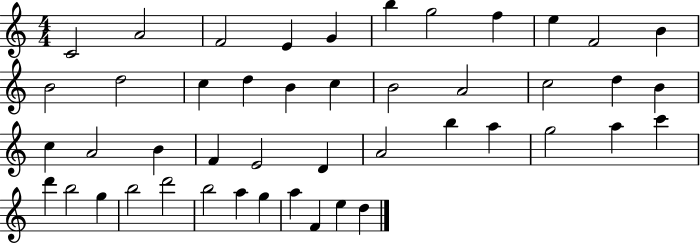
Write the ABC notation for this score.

X:1
T:
M:4/4
L:1/8
K:C
C4 A4 | F4 E2 G2 | b2 g4 f2 | e2 F4 B2 |
B4 d4 | c2 d2 B2 c2 | B4 A4 | c4 d2 B2 |
c2 A4 B2 | F2 E4 D2 | A4 b2 a2 | g4 a2 c'2 |
d'2 b4 g2 | b4 d'4 | b4 a2 g2 | a2 F2 e2 d2 |]